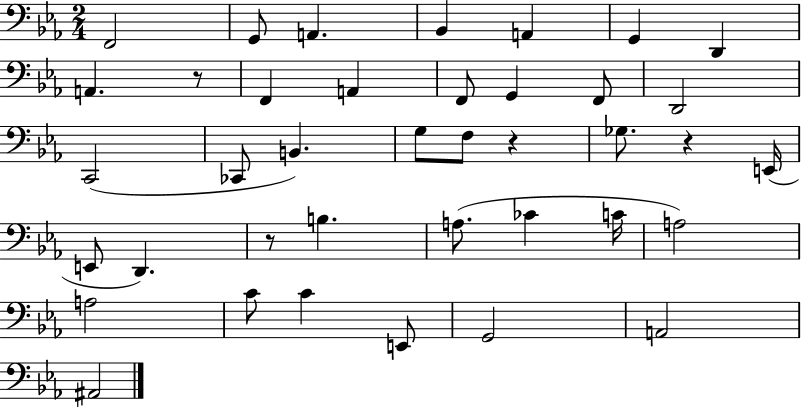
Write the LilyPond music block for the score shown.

{
  \clef bass
  \numericTimeSignature
  \time 2/4
  \key ees \major
  f,2 | g,8 a,4. | bes,4 a,4 | g,4 d,4 | \break a,4. r8 | f,4 a,4 | f,8 g,4 f,8 | d,2 | \break c,2( | ces,8 b,4.) | g8 f8 r4 | ges8. r4 e,16( | \break e,8 d,4.) | r8 b4. | a8.( ces'4 c'16 | a2) | \break a2 | c'8 c'4 e,8 | g,2 | a,2 | \break ais,2 | \bar "|."
}